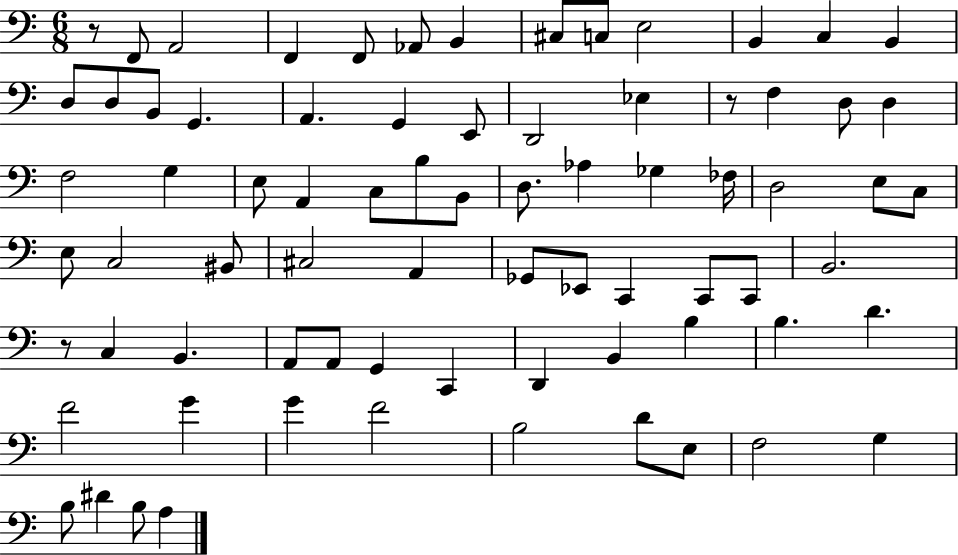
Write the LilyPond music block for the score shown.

{
  \clef bass
  \numericTimeSignature
  \time 6/8
  \key c \major
  r8 f,8 a,2 | f,4 f,8 aes,8 b,4 | cis8 c8 e2 | b,4 c4 b,4 | \break d8 d8 b,8 g,4. | a,4. g,4 e,8 | d,2 ees4 | r8 f4 d8 d4 | \break f2 g4 | e8 a,4 c8 b8 b,8 | d8. aes4 ges4 fes16 | d2 e8 c8 | \break e8 c2 bis,8 | cis2 a,4 | ges,8 ees,8 c,4 c,8 c,8 | b,2. | \break r8 c4 b,4. | a,8 a,8 g,4 c,4 | d,4 b,4 b4 | b4. d'4. | \break f'2 g'4 | g'4 f'2 | b2 d'8 e8 | f2 g4 | \break b8 dis'4 b8 a4 | \bar "|."
}